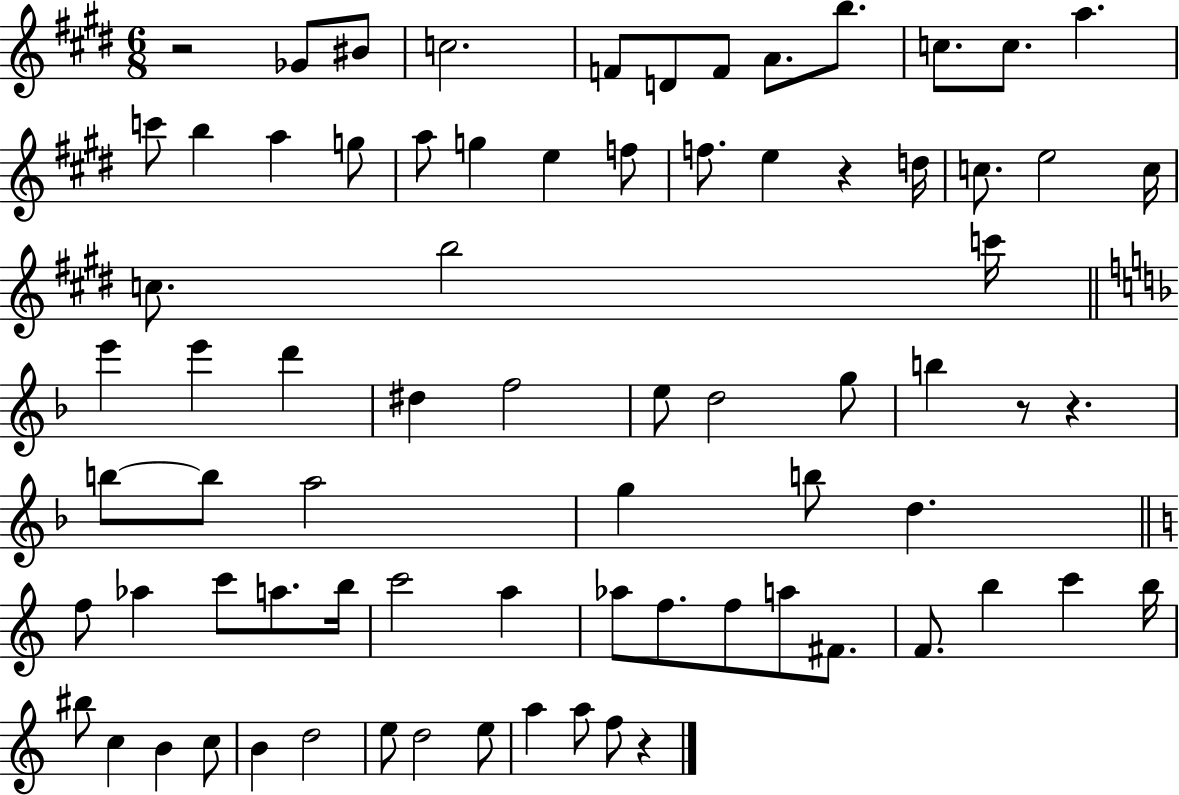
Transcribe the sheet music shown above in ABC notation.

X:1
T:
M:6/8
L:1/8
K:E
z4 _G ^B | =c6 | =F =D =F A3/2 b3/2 | =c3/2 =c3/2 a3 |
=c' b2 a2 =g | a =g2 e2 =f | =f3/2 e2 z2 =d/2 | =c3/2 e4 =c/2 |
=c3/2 b4 =c'/2 ||
K:Dm
e'2 e'2 d'2 | ^d2 f4 | e d4 g | =b2 z z3 |
=b- =b a4 | g2 =b d3 ||
K:Am
f _a2 c' =a3/2 b/2 | c'4 a2 | _a f3/2 f =a ^F3/2 | F3/2 b2 c'2 b/2 |
^b c2 =B2 c | B2 d4 | e d4 e | a2 a f z2 |]